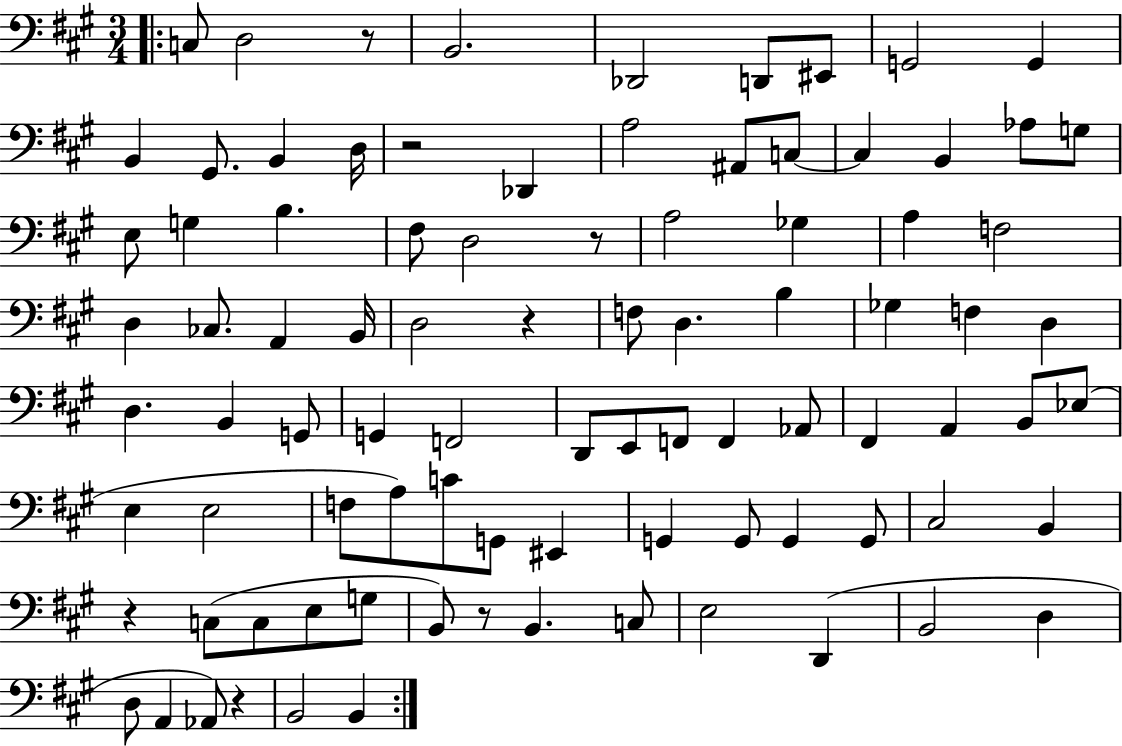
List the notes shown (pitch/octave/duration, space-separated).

C3/e D3/h R/e B2/h. Db2/h D2/e E#2/e G2/h G2/q B2/q G#2/e. B2/q D3/s R/h Db2/q A3/h A#2/e C3/e C3/q B2/q Ab3/e G3/e E3/e G3/q B3/q. F#3/e D3/h R/e A3/h Gb3/q A3/q F3/h D3/q Cb3/e. A2/q B2/s D3/h R/q F3/e D3/q. B3/q Gb3/q F3/q D3/q D3/q. B2/q G2/e G2/q F2/h D2/e E2/e F2/e F2/q Ab2/e F#2/q A2/q B2/e Eb3/e E3/q E3/h F3/e A3/e C4/e G2/e E#2/q G2/q G2/e G2/q G2/e C#3/h B2/q R/q C3/e C3/e E3/e G3/e B2/e R/e B2/q. C3/e E3/h D2/q B2/h D3/q D3/e A2/q Ab2/e R/q B2/h B2/q